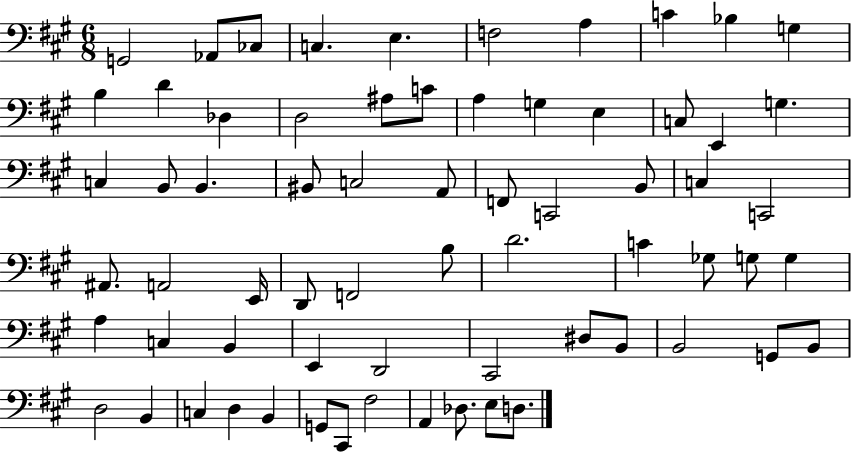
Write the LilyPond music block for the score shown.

{
  \clef bass
  \numericTimeSignature
  \time 6/8
  \key a \major
  g,2 aes,8 ces8 | c4. e4. | f2 a4 | c'4 bes4 g4 | \break b4 d'4 des4 | d2 ais8 c'8 | a4 g4 e4 | c8 e,4 g4. | \break c4 b,8 b,4. | bis,8 c2 a,8 | f,8 c,2 b,8 | c4 c,2 | \break ais,8. a,2 e,16 | d,8 f,2 b8 | d'2. | c'4 ges8 g8 g4 | \break a4 c4 b,4 | e,4 d,2 | cis,2 dis8 b,8 | b,2 g,8 b,8 | \break d2 b,4 | c4 d4 b,4 | g,8 cis,8 fis2 | a,4 des8. e8 d8. | \break \bar "|."
}